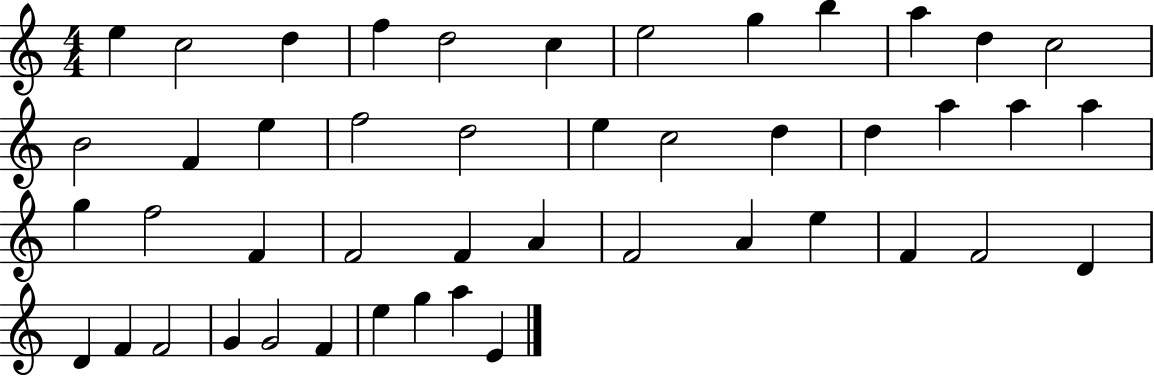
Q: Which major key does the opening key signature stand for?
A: C major